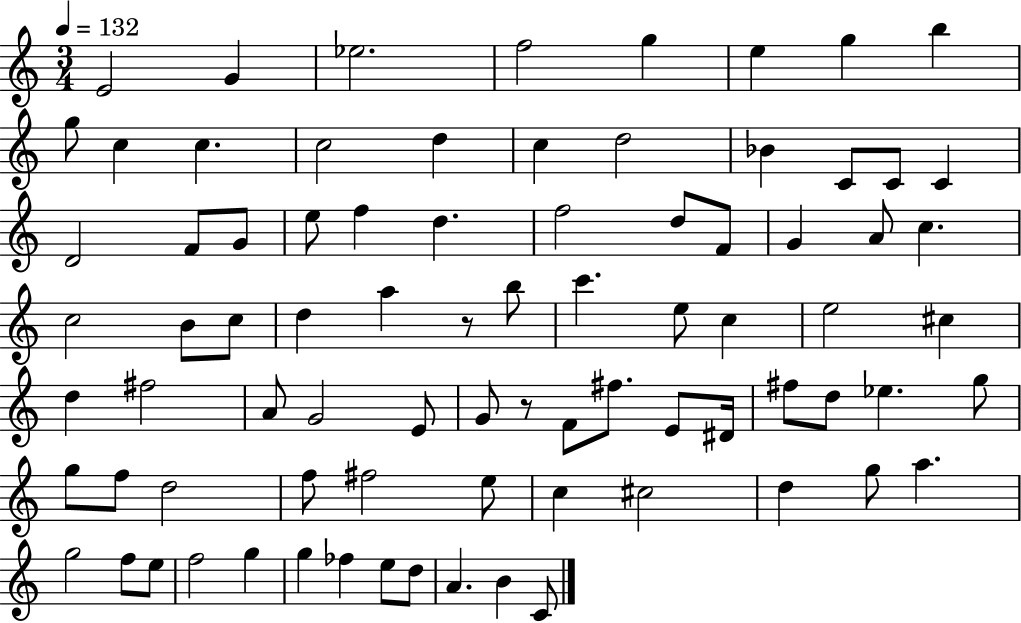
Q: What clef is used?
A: treble